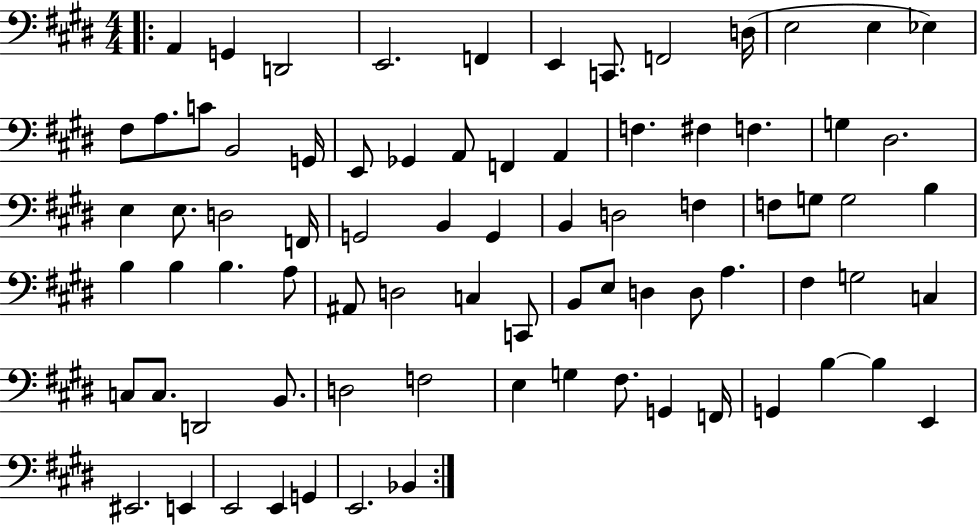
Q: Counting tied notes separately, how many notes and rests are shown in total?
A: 79